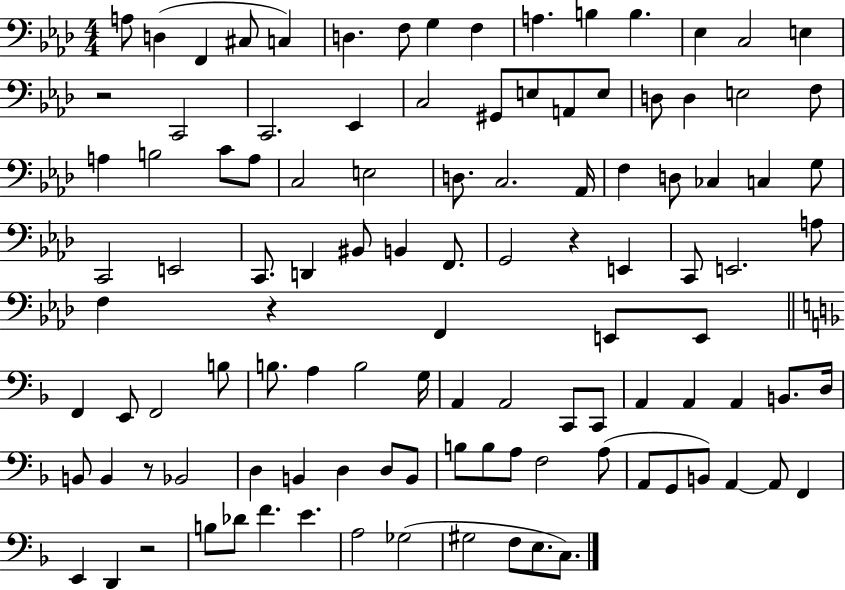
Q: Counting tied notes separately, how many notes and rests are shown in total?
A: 110